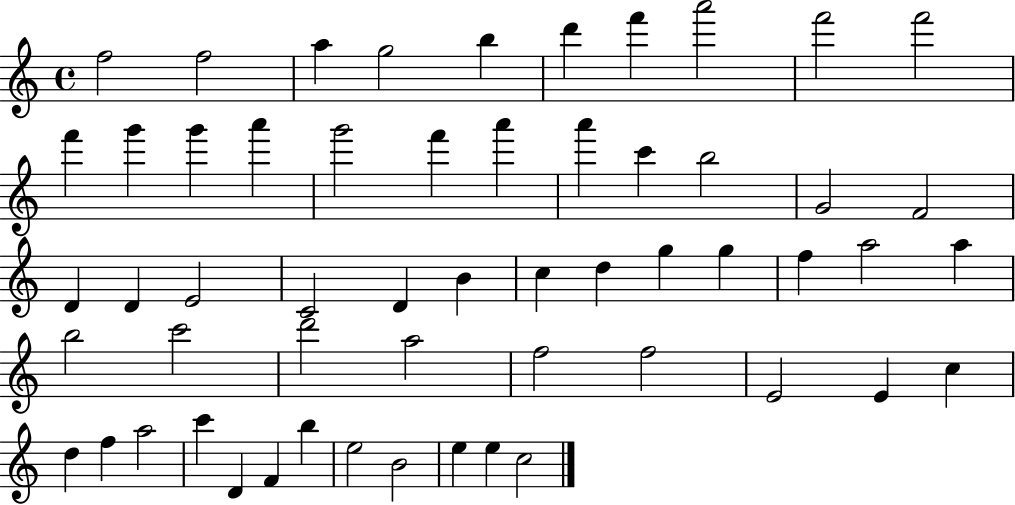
{
  \clef treble
  \time 4/4
  \defaultTimeSignature
  \key c \major
  f''2 f''2 | a''4 g''2 b''4 | d'''4 f'''4 a'''2 | f'''2 f'''2 | \break f'''4 g'''4 g'''4 a'''4 | g'''2 f'''4 a'''4 | a'''4 c'''4 b''2 | g'2 f'2 | \break d'4 d'4 e'2 | c'2 d'4 b'4 | c''4 d''4 g''4 g''4 | f''4 a''2 a''4 | \break b''2 c'''2 | d'''2 a''2 | f''2 f''2 | e'2 e'4 c''4 | \break d''4 f''4 a''2 | c'''4 d'4 f'4 b''4 | e''2 b'2 | e''4 e''4 c''2 | \break \bar "|."
}